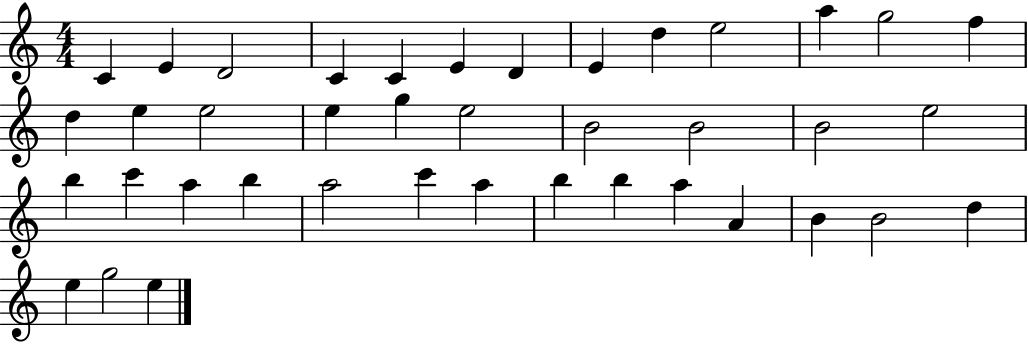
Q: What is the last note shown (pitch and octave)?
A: E5